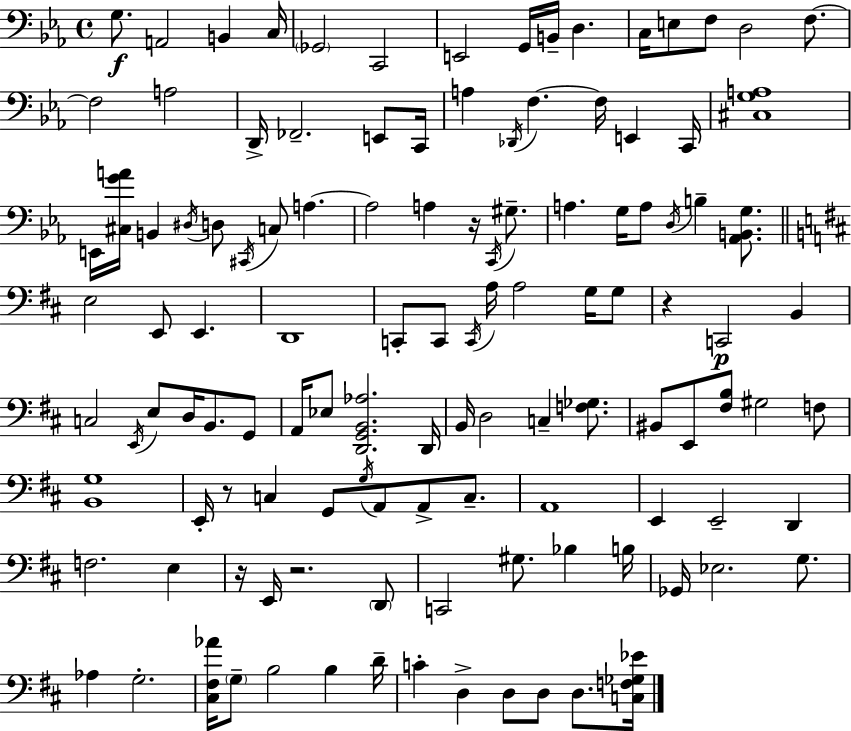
G3/e. A2/h B2/q C3/s Gb2/h C2/h E2/h G2/s B2/s D3/q. C3/s E3/e F3/e D3/h F3/e. F3/h A3/h D2/s Fb2/h. E2/e C2/s A3/q {Db2/s} F3/q. F3/s E2/q C2/s [C#3,G3,A3]/w E2/s [C#3,G4,A4]/s B2/q {D#3/s} D3/e {C#2/s} C3/e A3/q. A3/h A3/q R/s {C2/s} G#3/e. A3/q. G3/s A3/e {D3/s} B3/q [Ab2,B2,G3]/e. E3/h E2/e E2/q. D2/w C2/e C2/e {C2/s} A3/s A3/h G3/s G3/e R/q C2/h B2/q C3/h {E2/s} E3/e D3/s B2/e. G2/e A2/s Eb3/e [D2,G2,B2,Ab3]/h. D2/s B2/s D3/h C3/q [F3,Gb3]/e. B#2/e E2/e [F#3,B3]/e G#3/h F3/e [B2,G3]/w E2/s R/e C3/q G2/e {G3/s} A2/e A2/e C3/e. A2/w E2/q E2/h D2/q F3/h. E3/q R/s E2/s R/h. D2/e C2/h G#3/e. Bb3/q B3/s Gb2/s Eb3/h. G3/e. Ab3/q G3/h. [C#3,F#3,Ab4]/s G3/e B3/h B3/q D4/s C4/q D3/q D3/e D3/e D3/e. [C3,F3,Gb3,Eb4]/s